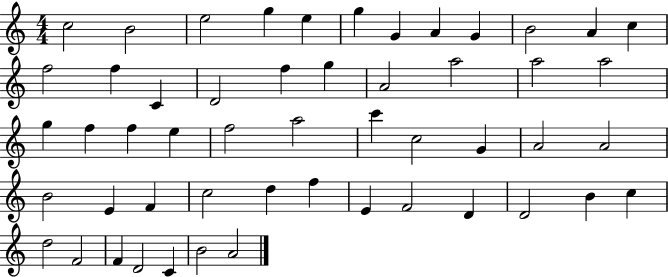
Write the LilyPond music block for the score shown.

{
  \clef treble
  \numericTimeSignature
  \time 4/4
  \key c \major
  c''2 b'2 | e''2 g''4 e''4 | g''4 g'4 a'4 g'4 | b'2 a'4 c''4 | \break f''2 f''4 c'4 | d'2 f''4 g''4 | a'2 a''2 | a''2 a''2 | \break g''4 f''4 f''4 e''4 | f''2 a''2 | c'''4 c''2 g'4 | a'2 a'2 | \break b'2 e'4 f'4 | c''2 d''4 f''4 | e'4 f'2 d'4 | d'2 b'4 c''4 | \break d''2 f'2 | f'4 d'2 c'4 | b'2 a'2 | \bar "|."
}